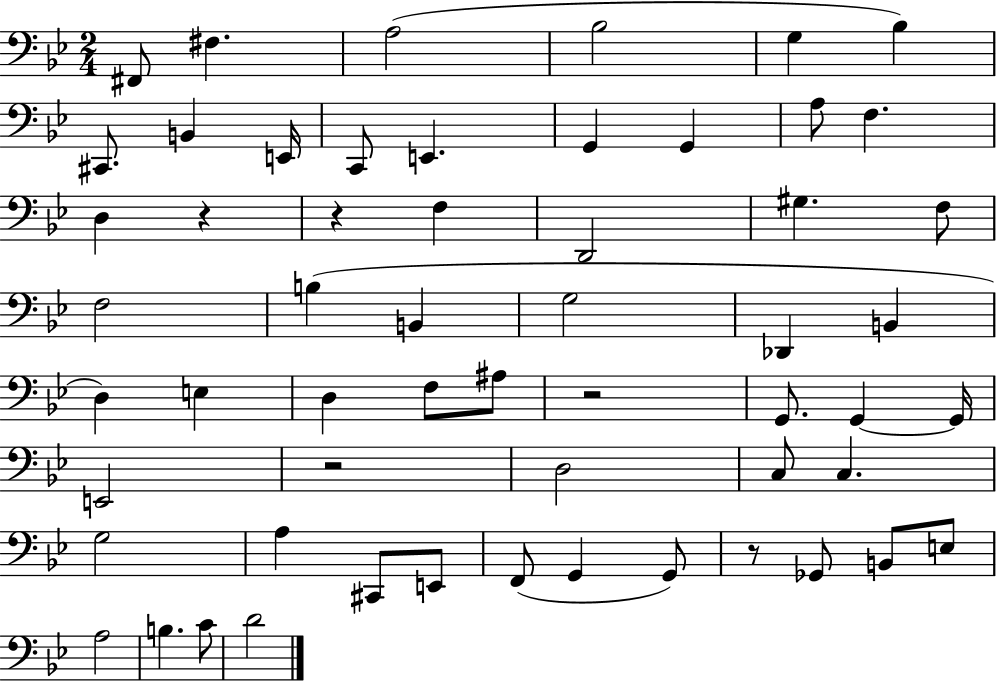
{
  \clef bass
  \numericTimeSignature
  \time 2/4
  \key bes \major
  fis,8 fis4. | a2( | bes2 | g4 bes4) | \break cis,8. b,4 e,16 | c,8 e,4. | g,4 g,4 | a8 f4. | \break d4 r4 | r4 f4 | d,2 | gis4. f8 | \break f2 | b4( b,4 | g2 | des,4 b,4 | \break d4) e4 | d4 f8 ais8 | r2 | g,8. g,4~ g,16 | \break e,2 | r2 | d2 | c8 c4. | \break g2 | a4 cis,8 e,8 | f,8( g,4 g,8) | r8 ges,8 b,8 e8 | \break a2 | b4. c'8 | d'2 | \bar "|."
}